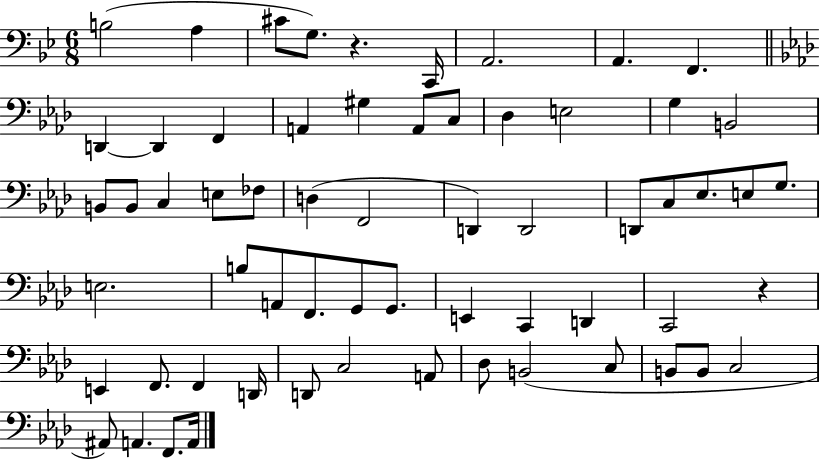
X:1
T:
M:6/8
L:1/8
K:Bb clef=bass
(=B,4 A,2 | ^C G,3/2) z3 =C,,/2 | A,,6 | A,,3 F,,3 ||
K:Ab clef=bass
=D,,2- =D,,2 F,,2 | =A,,2 ^G,2 =A,, C, | D,2 =E,4 | G,2 =B,,4 |
=B,, =B,, C,2 =E, _F, | (=D,2 F,,4 | =D,,2) =D,,4 | =D,, C, E,3/2 =E, G,3/2 |
=E,6 | =B, =A,, F,,3/2 G,, G,,3/2 | =E,,2 C,,2 =D,,2 | C,,4 z2 |
=E,,2 F,,3/2 F,,2 =D,,/2 | =D,, C,4 =A,, | D, (=B,,4 C, | =B,, =B,, C,4 |
^A,,) =A,,3 F,,3/2 =A,,/2 |]